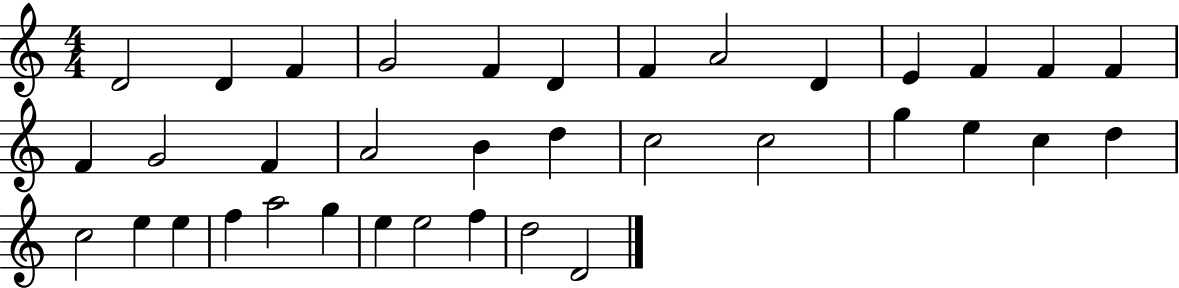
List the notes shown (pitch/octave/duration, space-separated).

D4/h D4/q F4/q G4/h F4/q D4/q F4/q A4/h D4/q E4/q F4/q F4/q F4/q F4/q G4/h F4/q A4/h B4/q D5/q C5/h C5/h G5/q E5/q C5/q D5/q C5/h E5/q E5/q F5/q A5/h G5/q E5/q E5/h F5/q D5/h D4/h